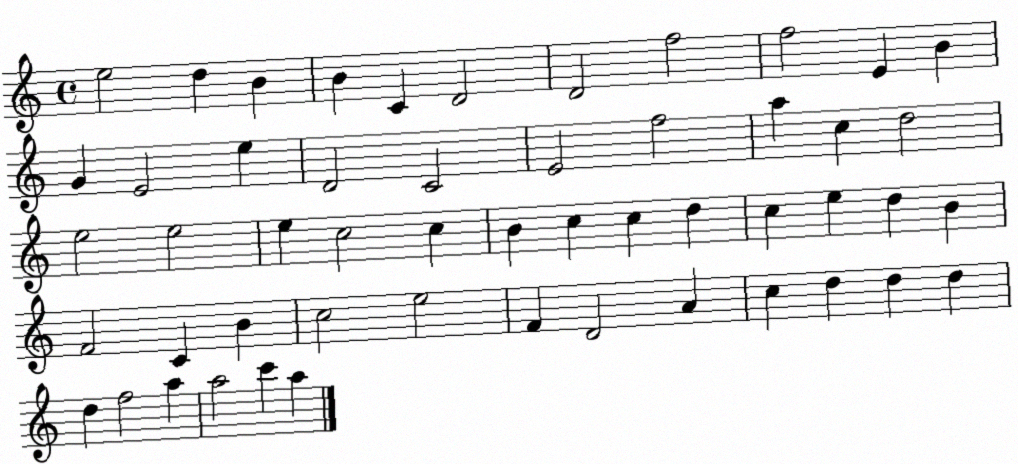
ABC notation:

X:1
T:
M:C
L:1/8
K:C
e4 d2 B2 | B2 C2 D4 | D4 f4 | f4 E2 B2 |
G2 E4 e2 | D4 C4 | E4 f4 | a2 c2 d4 |
e4 e4 | e2 c4 c2 | B2 c2 c2 d2 | c2 e2 d2 B2 |
F4 C2 B2 | c4 e4 | F2 D4 A2 | c2 d2 d2 d2 |
d2 f4 a2 | a4 c'2 a2 |]